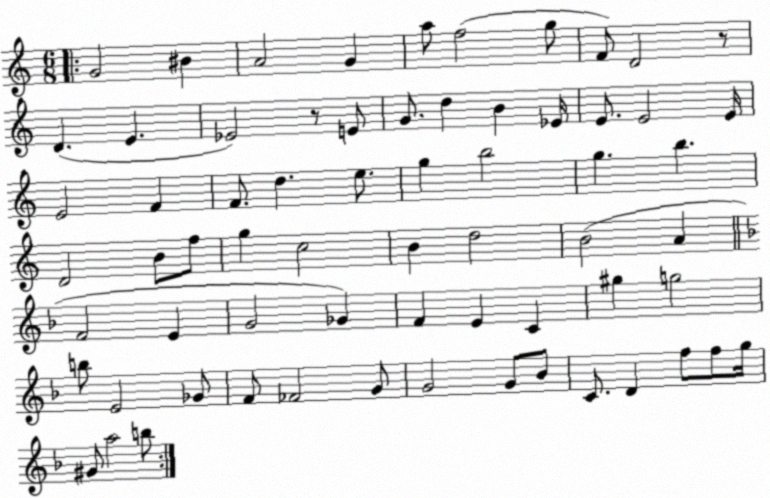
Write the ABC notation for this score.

X:1
T:
M:6/8
L:1/8
K:C
|: G4 ^B2 | A4 G2 | a (f4 g | F) D4 z |
(D3 E3 | _E4) z =E | G3/2 d2 B2 _E/2 | E3/2 E4 E/2 |
E4 F2 | F3/2 d3 e3/2 | g2 b4 | g3 b3 |
D4 B f | g2 c4 | B2 d4 | (B4 A2 ||
K:F
F4 E2 | G4 _G2) | F2 E2 C2 | ^g2 =g4 |
=b E4 _G | F _F4 G | G4 G B | C3/2 D2 f f g/2 |
^G a4 =b :|